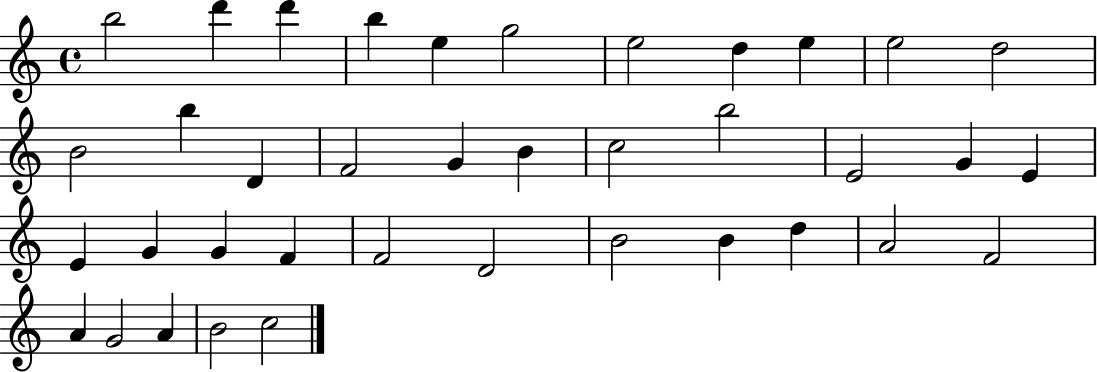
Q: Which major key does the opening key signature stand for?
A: C major